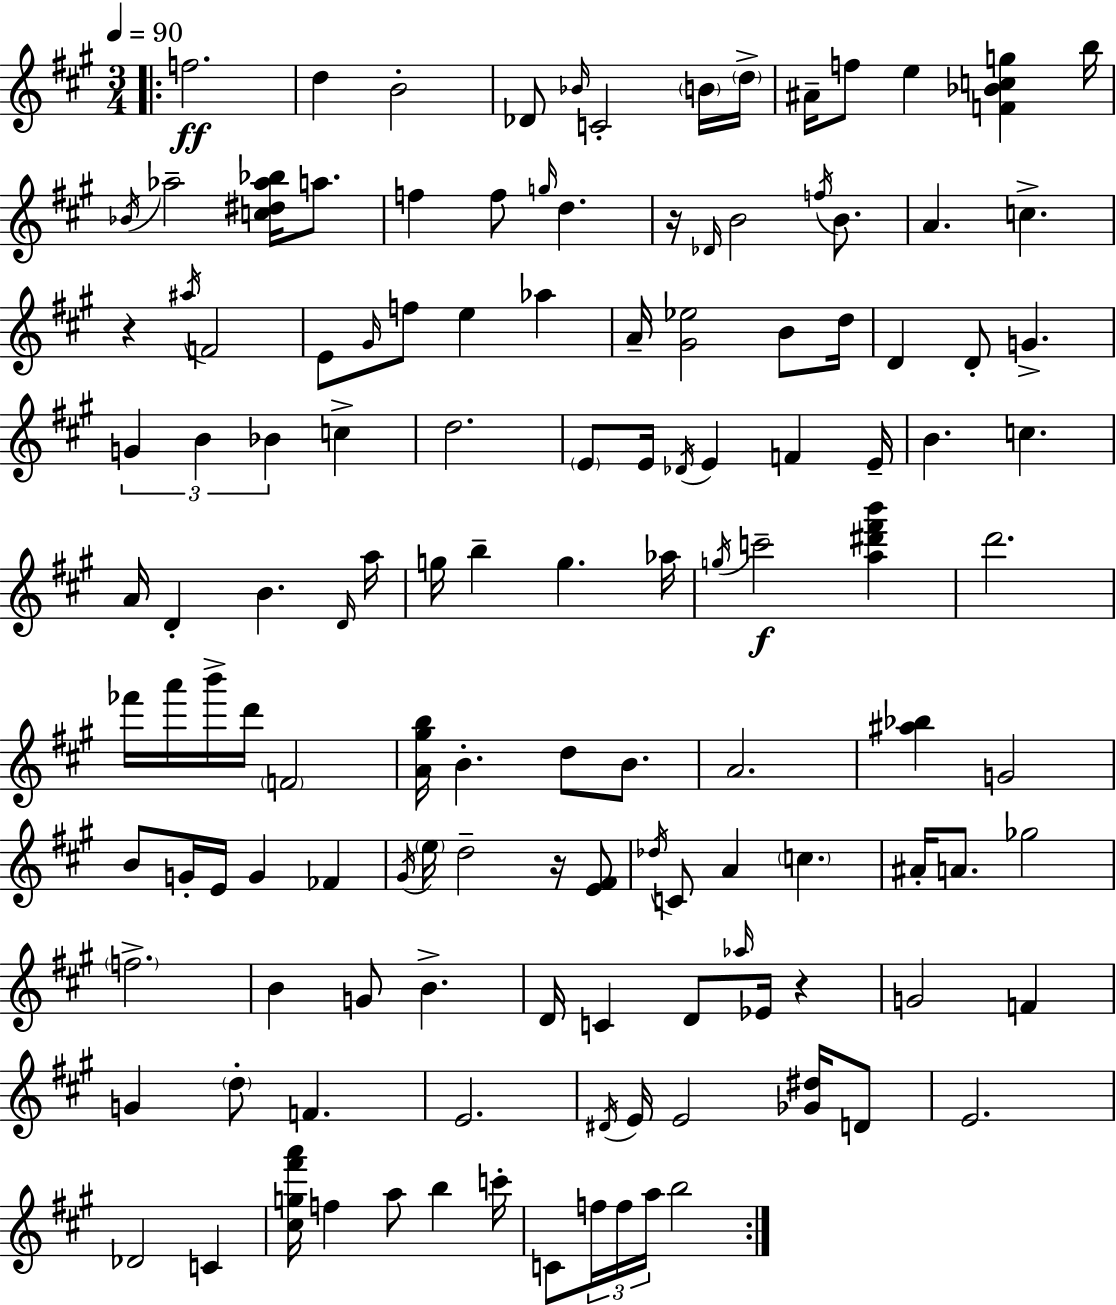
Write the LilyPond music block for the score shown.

{
  \clef treble
  \numericTimeSignature
  \time 3/4
  \key a \major
  \tempo 4 = 90
  \repeat volta 2 { \bar ".|:" f''2.\ff | d''4 b'2-. | des'8 \grace { bes'16 } c'2-. \parenthesize b'16 \parenthesize d''16-> | ais'16-- f''8 e''4 <f' bes' c'' g''>4 b''16 | \break \acciaccatura { bes'16 } aes''2-- <c'' dis'' aes'' bes''>16 a''8. | f''4 f''8 \grace { g''16 } d''4. | r16 \grace { des'16 } b'2 \acciaccatura { f''16 } b'8. | a'4. c''4.-> | \break r4 \acciaccatura { ais''16 } f'2 | e'8 \grace { gis'16 } f''8 e''4 aes''4 | a'16-- <gis' ees''>2 b'8 d''16 | d'4 d'8-. g'4.-> | \break \tuplet 3/2 { g'4 b'4 bes'4 } c''4-> | d''2. | \parenthesize e'8 e'16 \acciaccatura { des'16 } e'4 f'4 e'16-- | b'4. c''4. | \break a'16 d'4-. b'4. \grace { d'16 } a''16 | g''16 b''4-- g''4. aes''16 | \acciaccatura { g''16 } c'''2--\f <a'' dis''' fis''' b'''>4 | d'''2. | \break fes'''16 a'''16 b'''16-> d'''16 \parenthesize f'2 | <a' gis'' b''>16 b'4.-. d''8 b'8. | a'2. | <ais'' bes''>4 g'2 | \break b'8 g'16-. e'16 g'4 fes'4 | \acciaccatura { gis'16 } \parenthesize e''16 d''2-- r16 <e' fis'>8 | \acciaccatura { des''16 } c'8 a'4 \parenthesize c''4. | ais'16-. a'8. ges''2 | \break \parenthesize f''2.-> | b'4 g'8 b'4.-> | d'16 c'4 d'8 \grace { aes''16 } ees'16 r4 | g'2 f'4 | \break g'4 \parenthesize d''8-. f'4. | e'2. | \acciaccatura { dis'16 } e'16 e'2 <ges' dis''>16 d'8 | e'2. | \break des'2 c'4 | <cis'' g'' fis''' a'''>16 f''4 a''8 b''4 c'''16-. | c'8 \tuplet 3/2 { f''16 f''16 a''16 } b''2 | }
}